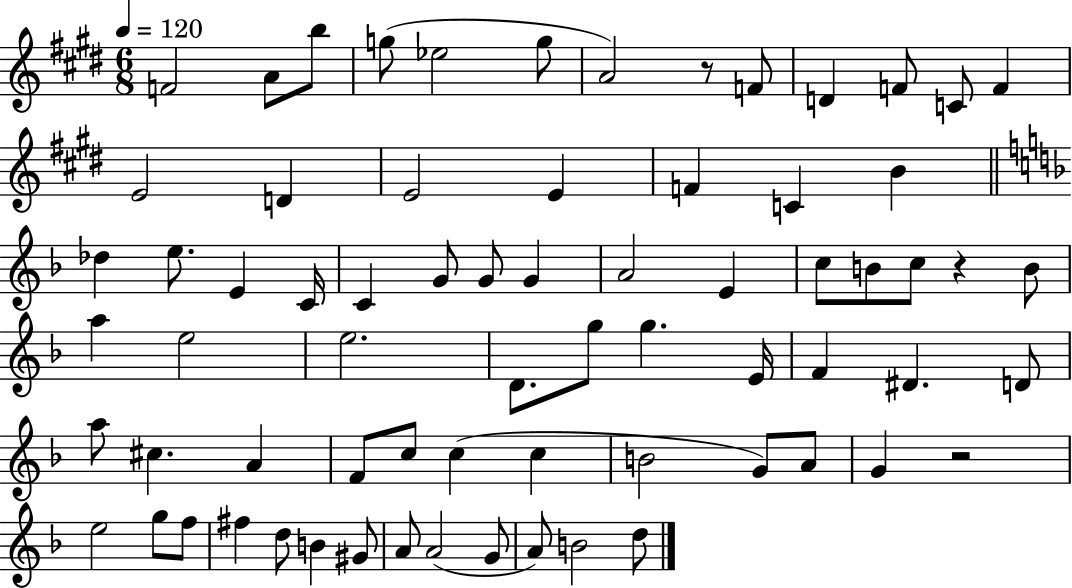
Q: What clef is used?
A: treble